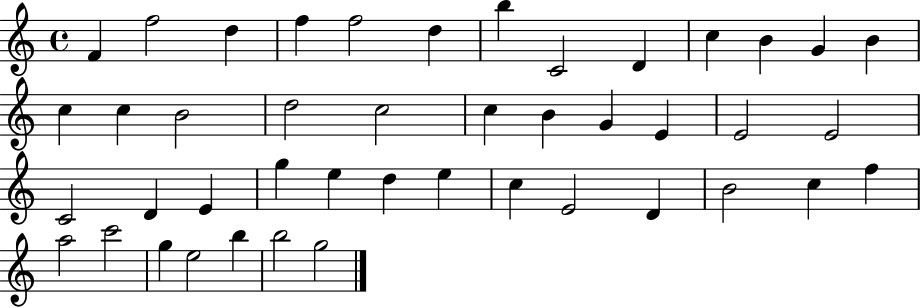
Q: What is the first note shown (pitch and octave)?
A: F4